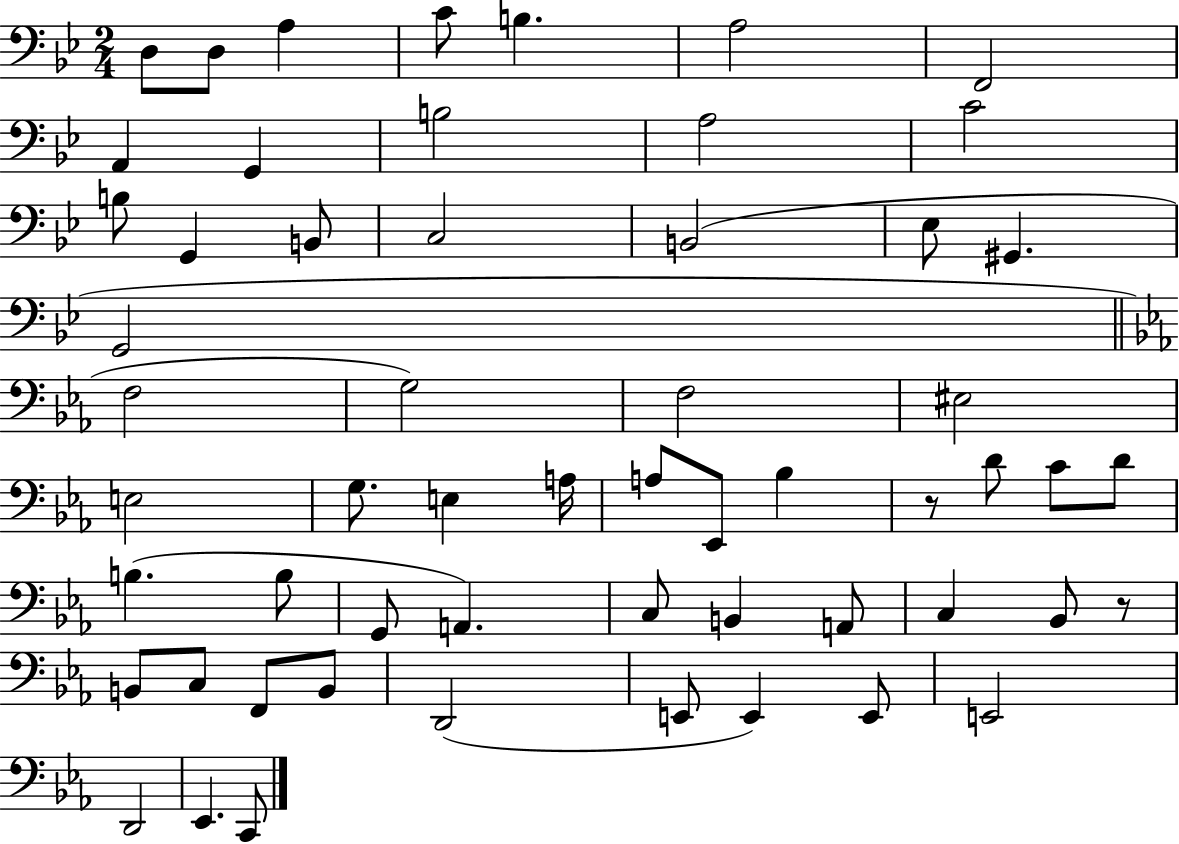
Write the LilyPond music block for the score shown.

{
  \clef bass
  \numericTimeSignature
  \time 2/4
  \key bes \major
  d8 d8 a4 | c'8 b4. | a2 | f,2 | \break a,4 g,4 | b2 | a2 | c'2 | \break b8 g,4 b,8 | c2 | b,2( | ees8 gis,4. | \break g,2 | \bar "||" \break \key ees \major f2 | g2) | f2 | eis2 | \break e2 | g8. e4 a16 | a8 ees,8 bes4 | r8 d'8 c'8 d'8 | \break b4.( b8 | g,8 a,4.) | c8 b,4 a,8 | c4 bes,8 r8 | \break b,8 c8 f,8 b,8 | d,2( | e,8 e,4) e,8 | e,2 | \break d,2 | ees,4. c,8 | \bar "|."
}